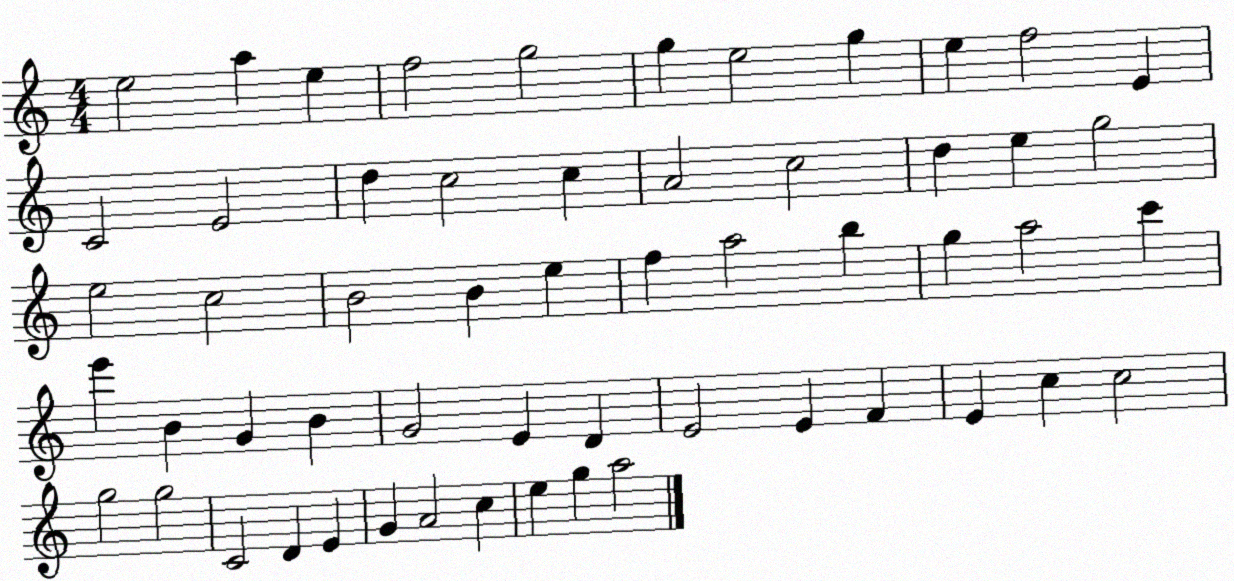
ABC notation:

X:1
T:
M:4/4
L:1/8
K:C
e4 a2 e2 | f4 g4 | g2 e4 g2 | e2 f4 E2 |
C4 E4 | d2 c4 c2 | A4 c4 | d2 e2 g4 |
e4 c4 | B4 B2 e2 | f2 a4 b2 | g2 a4 c'2 |
e'2 B2 G2 B2 | G4 E2 D2 | E4 E2 F2 | E2 c2 c4 |
g4 g4 | C4 D2 E2 | G2 A4 c2 | e2 g2 a4 |]